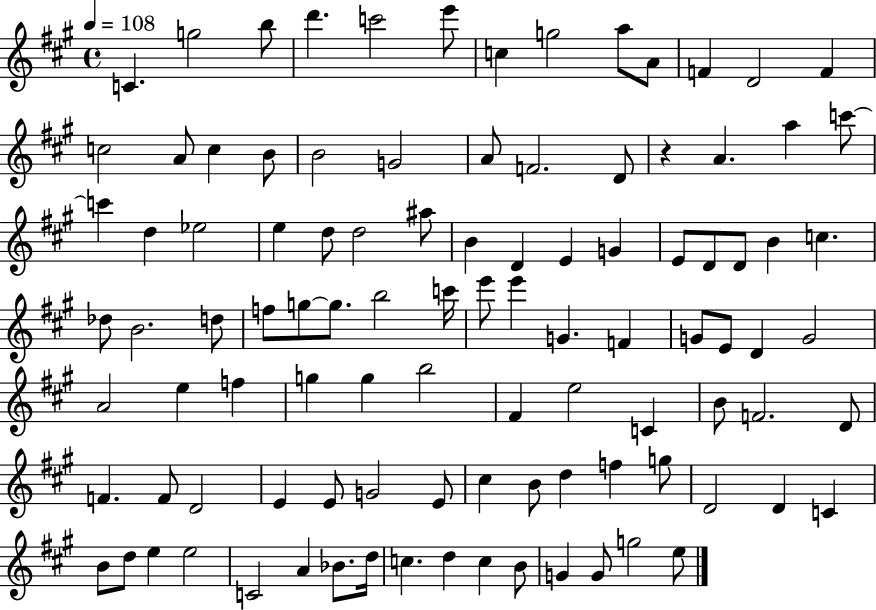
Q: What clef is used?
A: treble